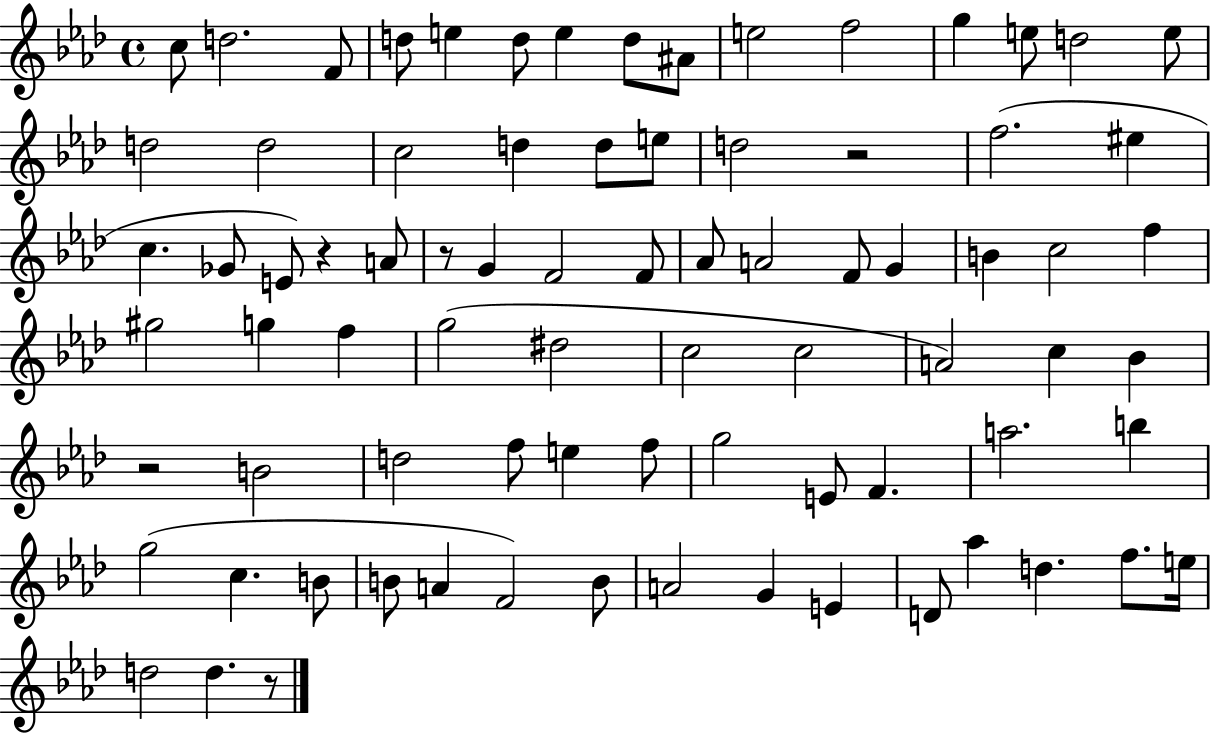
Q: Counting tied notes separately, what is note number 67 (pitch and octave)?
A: G4